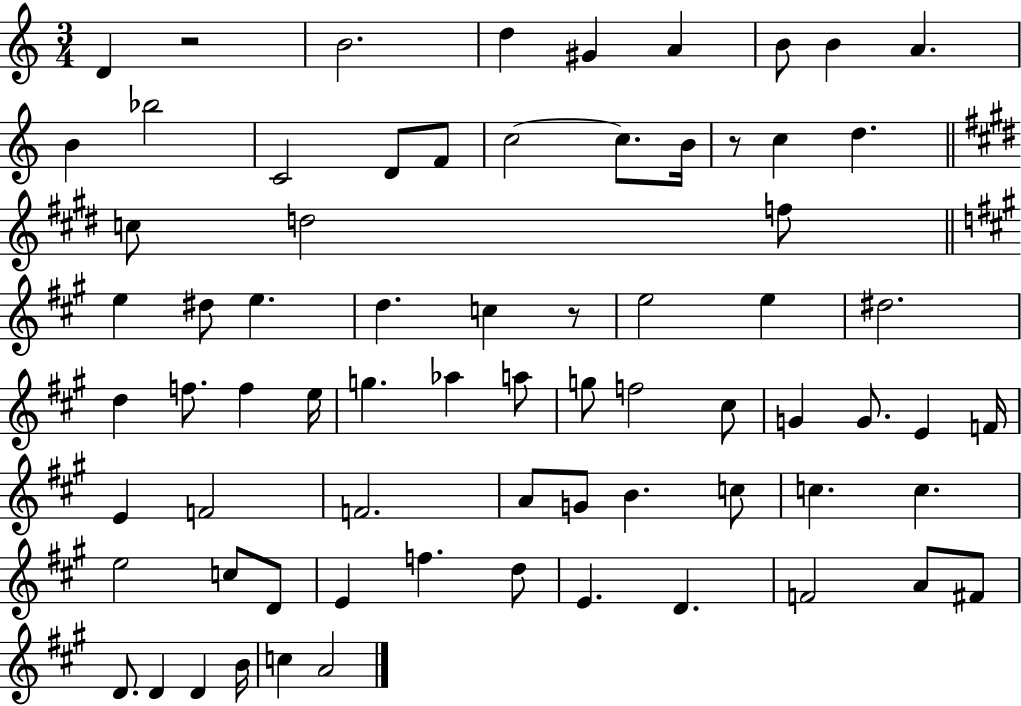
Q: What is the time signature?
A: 3/4